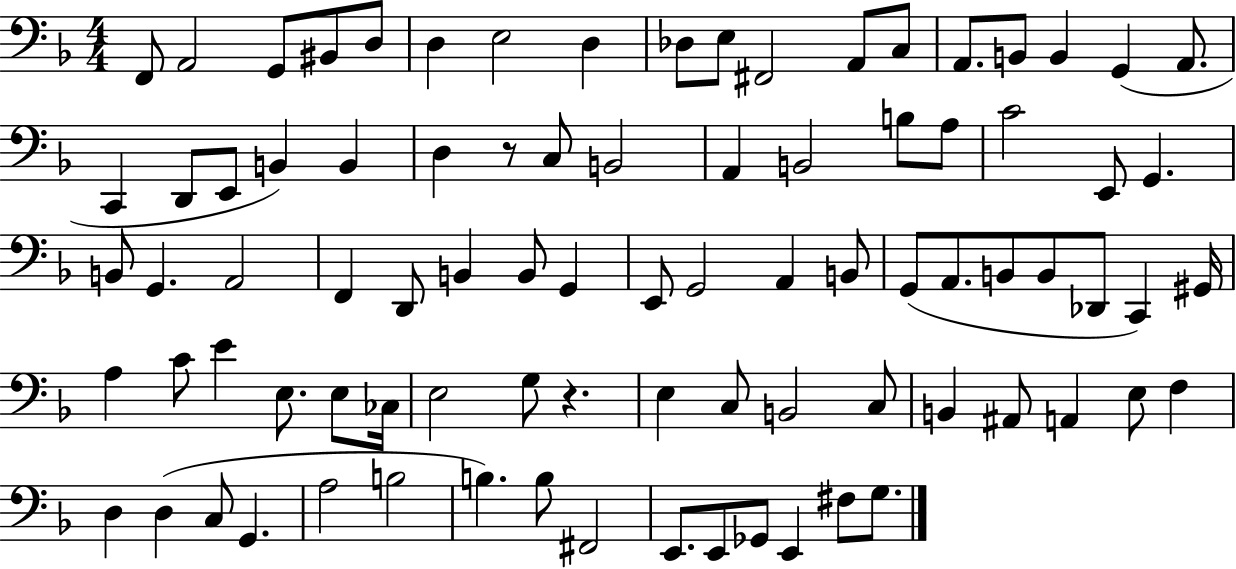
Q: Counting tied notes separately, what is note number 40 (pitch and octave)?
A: B2